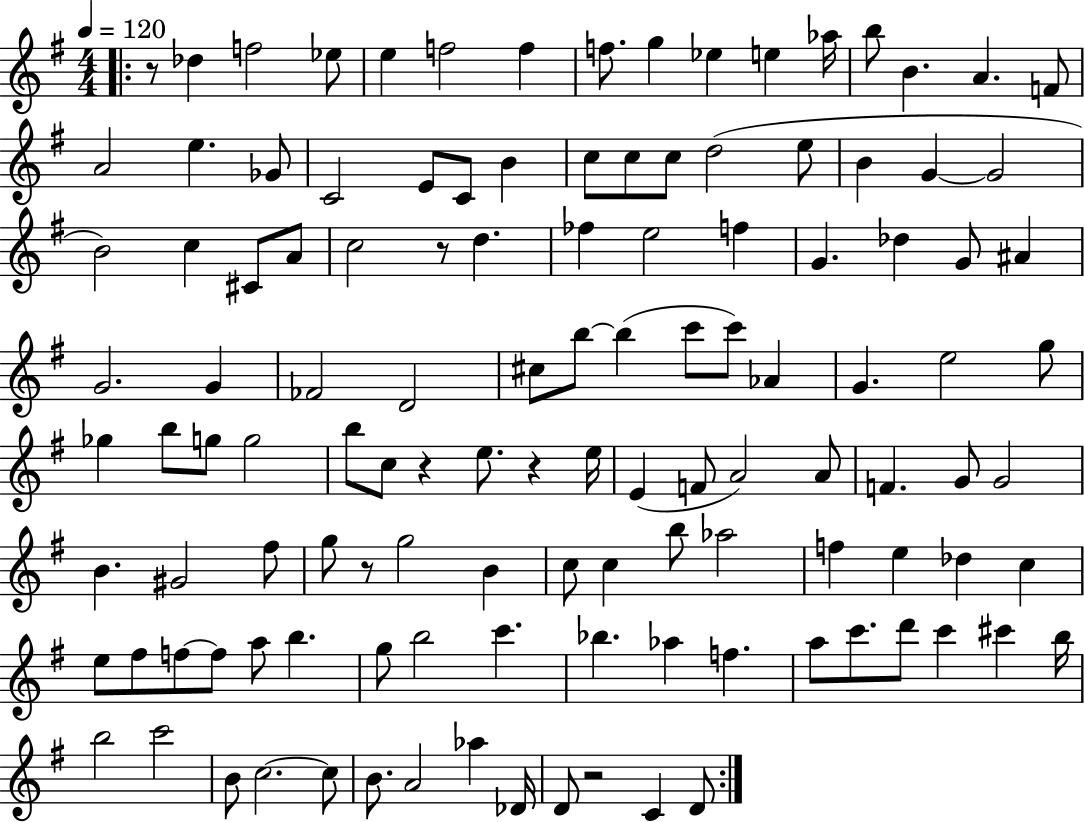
{
  \clef treble
  \numericTimeSignature
  \time 4/4
  \key g \major
  \tempo 4 = 120
  \repeat volta 2 { \bar ".|:" r8 des''4 f''2 ees''8 | e''4 f''2 f''4 | f''8. g''4 ees''4 e''4 aes''16 | b''8 b'4. a'4. f'8 | \break a'2 e''4. ges'8 | c'2 e'8 c'8 b'4 | c''8 c''8 c''8 d''2( e''8 | b'4 g'4~ g'2 | \break b'2) c''4 cis'8 a'8 | c''2 r8 d''4. | fes''4 e''2 f''4 | g'4. des''4 g'8 ais'4 | \break g'2. g'4 | fes'2 d'2 | cis''8 b''8~ b''4( c'''8 c'''8) aes'4 | g'4. e''2 g''8 | \break ges''4 b''8 g''8 g''2 | b''8 c''8 r4 e''8. r4 e''16 | e'4( f'8 a'2) a'8 | f'4. g'8 g'2 | \break b'4. gis'2 fis''8 | g''8 r8 g''2 b'4 | c''8 c''4 b''8 aes''2 | f''4 e''4 des''4 c''4 | \break e''8 fis''8 f''8~ f''8 a''8 b''4. | g''8 b''2 c'''4. | bes''4. aes''4 f''4. | a''8 c'''8. d'''8 c'''4 cis'''4 b''16 | \break b''2 c'''2 | b'8 c''2.~ c''8 | b'8. a'2 aes''4 des'16 | d'8 r2 c'4 d'8 | \break }
}